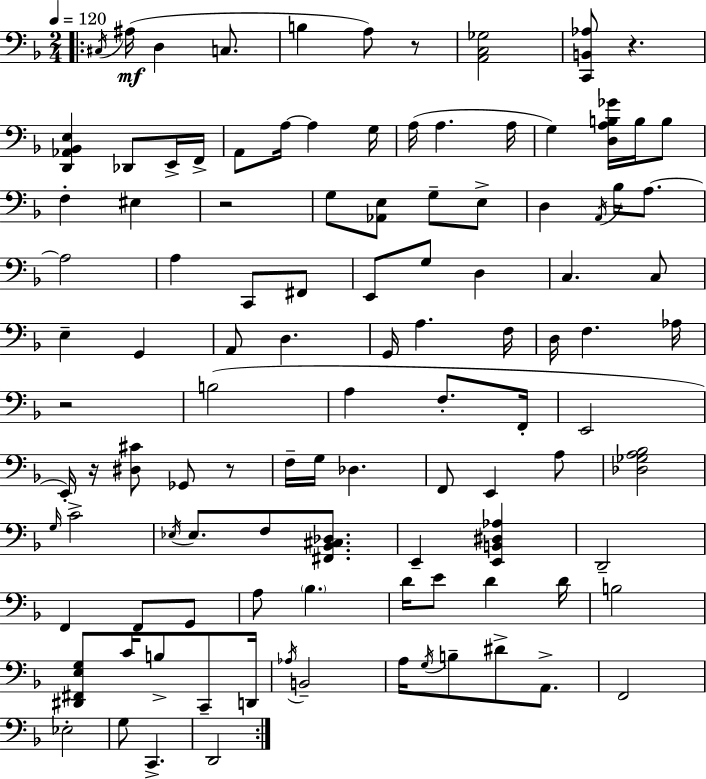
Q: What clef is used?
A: bass